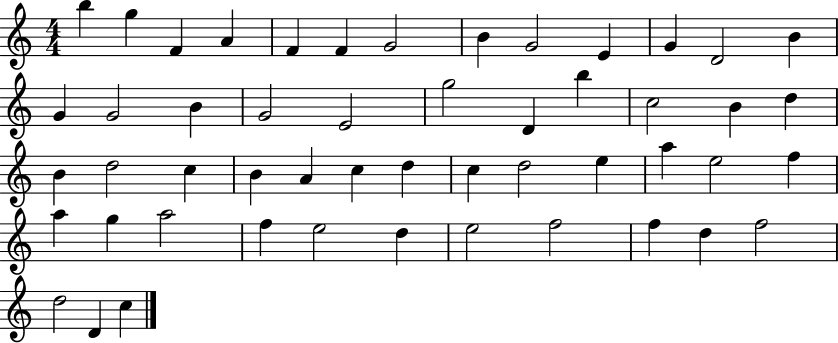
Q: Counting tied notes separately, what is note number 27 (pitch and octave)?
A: C5